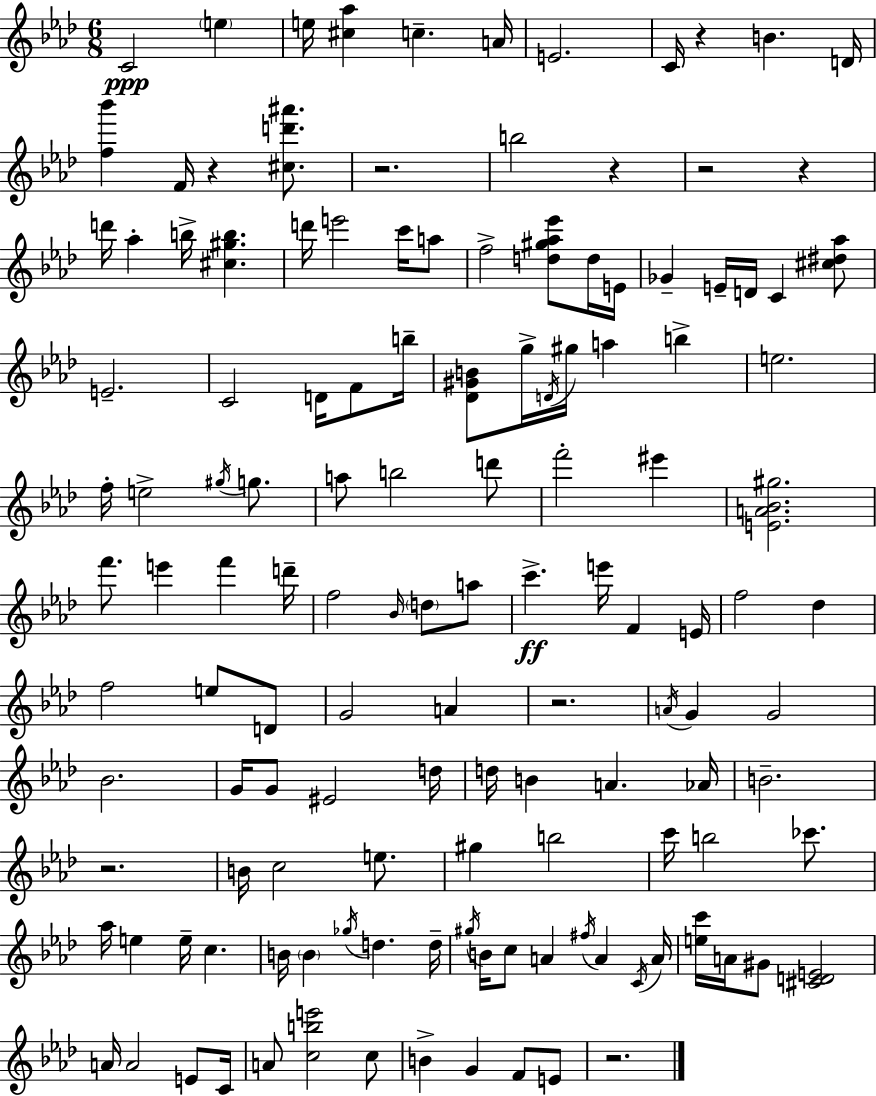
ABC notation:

X:1
T:
M:6/8
L:1/8
K:Ab
!ppp!C4 =e2 | =e/2 [^ca]2 !tenuto!=c3 =A/2 | =E6 | C/2 z2 =B3 =D/2 |
[fb']2 F/2 z2 [^c=d'^a']3/2 | z6 | =b4 z2 | z4 z2 |
=d'/2 .a2 !accent!=b/2 [^c^g=b]3 | =d'/2 =e'4 c'/2 =a | !accent!f4 [=d^gae'] =d/2 =E/2 | !tenuto!_G2 !tenuto!=E/2 =D/2 C2 [^c^da] |
!tenuto!=E6 | C4 =D/2 F !tenuto!=b/2 | [D^G=B] !accent!=g/2 {/=D/2} ^g/2 =a2 !accent!=b2 | =e6 |
.f/2 !accent!=e4 {/^g/2} =g3/2 | =a =b4 =d' | .f'4 ^e'2 | [=E=AB^g]6 |
f'3/2 =e'2 f'2 !tenuto!=d'/2 | f4 {B/2} =d =a | !ff!!accent!c'3 =e'/2 F2 =E/2 | f4 d2 |
f4 =e =D | G4 =A2 | z6 | {/=A/2} G2 G4 |
B6 | G/2 G ^E4 =d/2 | =d/2 =B2 =A3 _A/2 | !tenuto!=B6 |
z6 | =B/2 c4 =e3/2 | ^g2 =b4 | c'/2 =b4 _c'3/2 |
a/2 =e2 !tenuto!=e/2 c3 | =B/2 =B2 {/_g/2} =d3 !tenuto!=d/2 | {/^g/2} =B/2 c =A2 {/^f/2} =A2 {/C/2} =A/2 | [=ec']/2 =A/2 ^G [^C=D=E]4 |
=A/2 =A4 =E C/2 | =A [c=b=e']4 c | !accent!=B2 G2 F =E | z6 |]